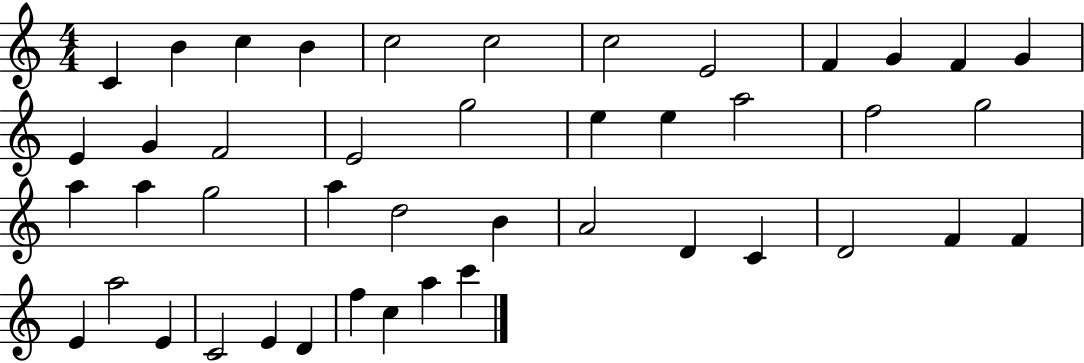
X:1
T:
M:4/4
L:1/8
K:C
C2 B2 c2 B2 | c4 c4 | c4 E4 | F2 G2 F2 G2 |
E2 G2 F4 | E4 g4 | e2 e2 a4 | f4 g4 |
a2 a2 g4 | a2 d4 B2 | A4 D2 C2 | D4 F2 F2 |
E2 a4 E2 | C4 E2 D2 | f2 c2 a2 c'2 |]